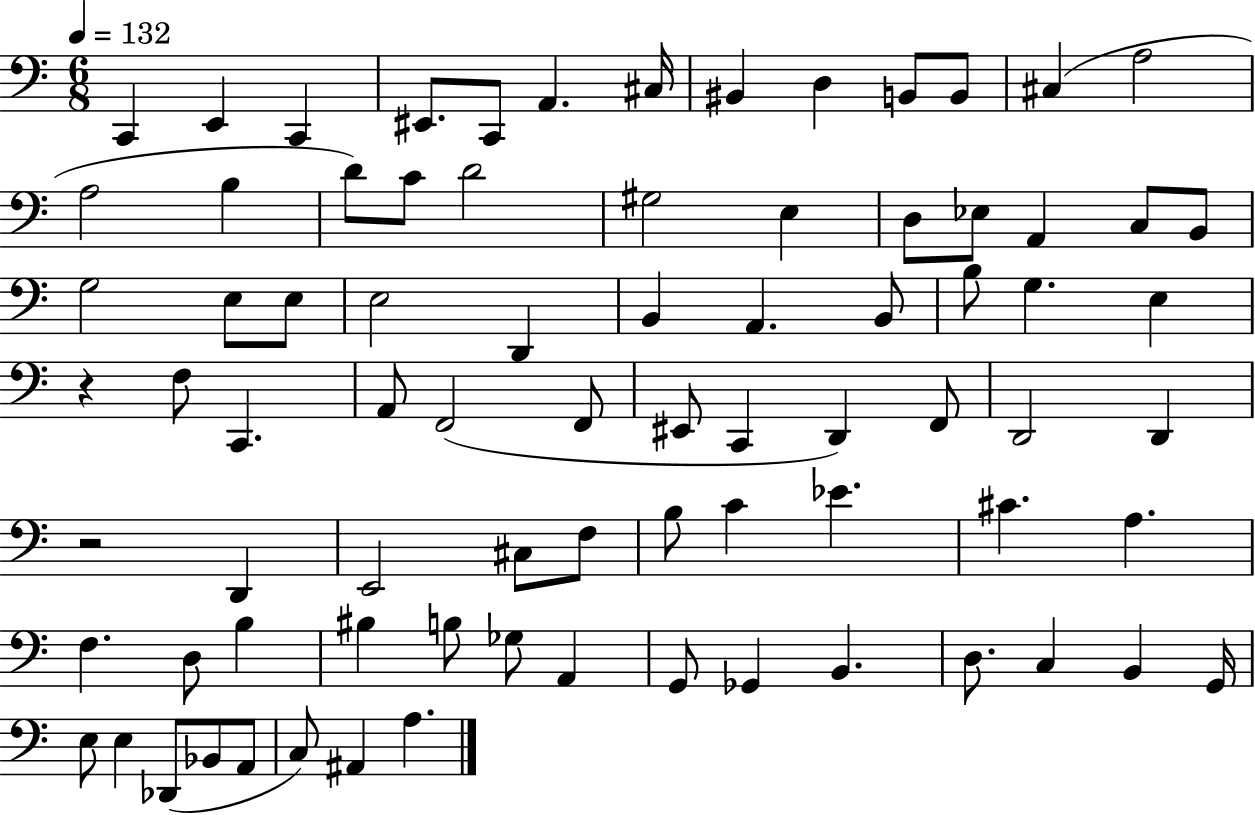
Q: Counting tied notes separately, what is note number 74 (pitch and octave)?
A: Bb2